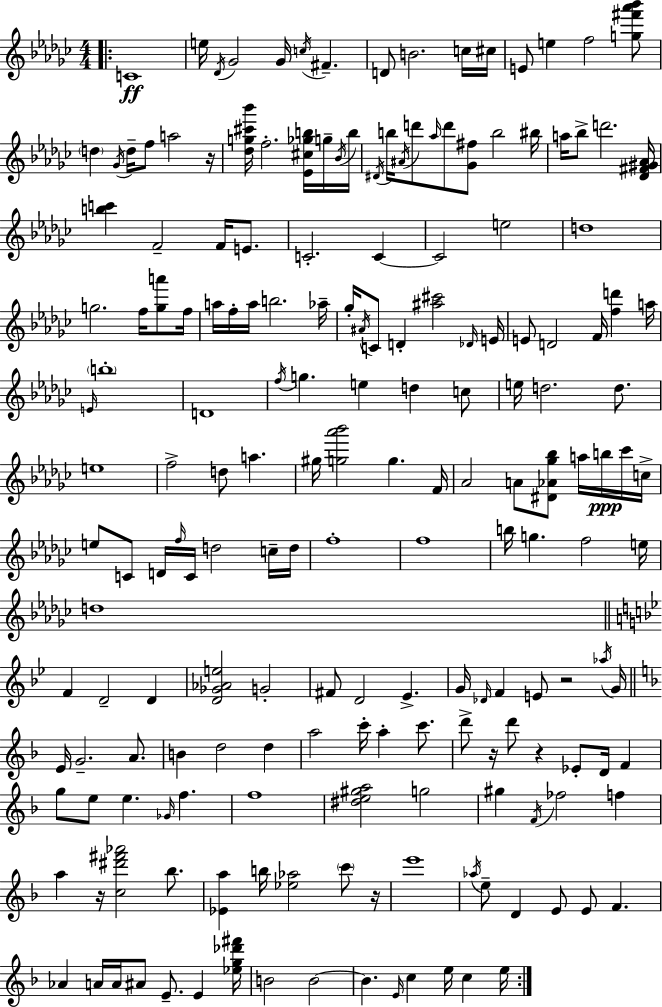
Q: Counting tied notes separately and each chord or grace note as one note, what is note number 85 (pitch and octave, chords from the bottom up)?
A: G#5